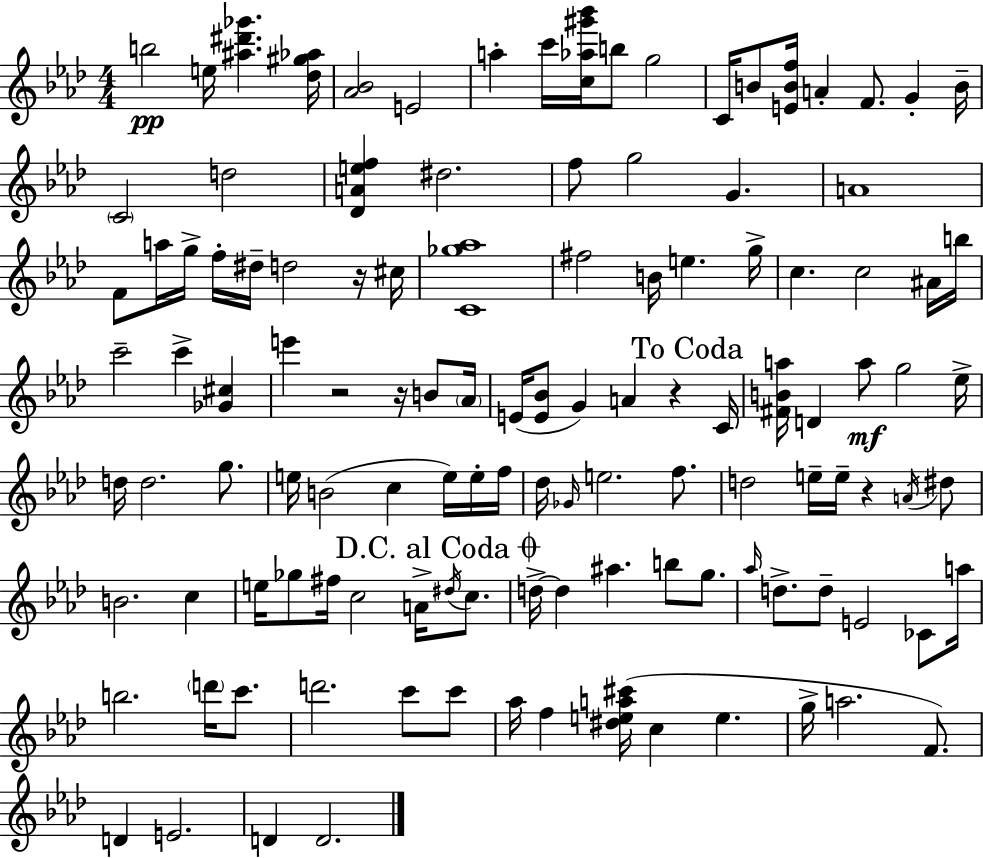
X:1
T:
M:4/4
L:1/8
K:Fm
!pp!=b4 =e/2 [^a^d'_g']3 [_d^g_a]/2 | [AB]4 =E4 | .=a2 c'/2 [c_a^g'b']/2 =b =g4 | C/2 =B [=E=Bf]/2 .=A2 F3/2 .G2 !tenuto!=B/2 |
C4 =d4 | [D=A=ef]2 ^d6 | f g4 G3 | =A8 |
F =a/2 !accent!g/2 .f/2 !tenuto!^d/2 =d4 z/2 ^c/2 | [C_ga]8 | ^f4 =B/2 =e3 !accent!g/2 | c3 c4 ^A/2 =b/2 |
!tenuto!c'4 !accent!c'2 [_G^c]2 | =e'2 z4 z/2 =B A/2 | (=E/2 [=EB] G2) =A2 z2 C/2 "^To Coda"| [^F=B=a]/2 =D2 !mf!=a g4 !accent!e/2 |
=d/2 =d6 g3/2 | =e/2 (=B4 c2 =e/2) .=e/2 f/2 | d/2 {_G/2} =e6 f3/2 | =d4 !tenuto!=e/2 !tenuto!=e/2 z2 {/=A/2} ^d |
=B6 c2 | =e/2 _g ^f/2 c4 !accent!=A/2 {/^d/2} c3/2 "^D.C. al Coda"| !coda!!accent!=d/2- =d2 ^a3 =b g3/2 | {a/2} !accent!=d3/2 !tenuto!=d =E4 _C =a/2 |
=b6 =d'/2 c'3/2 | =d'6 c' c' | a/2 f2 ([^d=e=a^c']/2 =c2 =e3 | !accent!g/2 =a6 F3/2) |
=D2 =E6 | =D2 =D6 |]